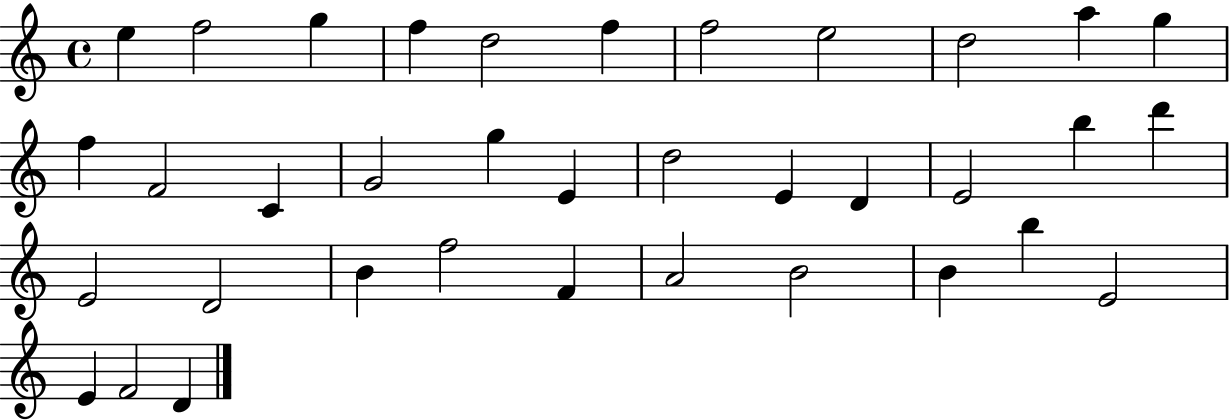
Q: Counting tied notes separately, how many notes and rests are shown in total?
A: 36